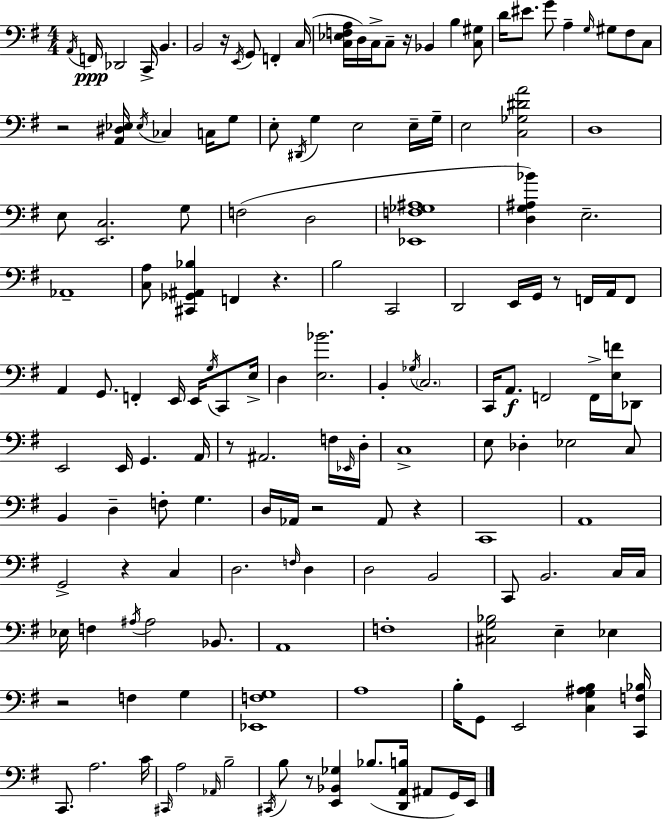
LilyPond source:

{
  \clef bass
  \numericTimeSignature
  \time 4/4
  \key g \major
  \acciaccatura { a,16 }\ppp f,16 des,2 c,16-> b,4. | b,2 r16 \acciaccatura { e,16 } g,8 f,4-. c16( | <c ees f a>16 d16) c16-> c8-- r16 bes,4 b4 <c gis>8 | d'16 eis'8. g'8 a4-- \grace { g16 } gis8 fis8 c8 | \break r2 <a, dis ees>16 \acciaccatura { ees16 } ces4 c16 g8 | e8-. \acciaccatura { dis,16 } g4 e2 e16-- g16-- | e2 <c ges dis' a'>2 | d1 | \break e8 <e, c>2. g8 | f2( d2 | <ees, f ges ais>1 | <d g ais bes'>4) e2.-- | \break aes,1-- | <c a>8 <cis, ges, ais, bes>4 f,4 r4. | b2 c,2 | d,2 e,16 g,16 r8 f,16 a,16 f,8 | \break a,4 g,8. f,4-. e,16 e,16 \acciaccatura { g16 } c,8 e16-> | d4 <e bes'>2. | b,4-. \acciaccatura { ges16 } \parenthesize c2. | c,16 a,8.\f f,2 f,16-> <e f'>16 des,8 | \break e,2 e,16 g,4. a,16 | r8 ais,2. f16 \grace { ees,16 } d16-. | c1-> | e8 des4-. ees2 c8 | \break b,4 d4-- f8-. g4. | d16 aes,16 r2 aes,8 r4 | c,1 | a,1 | \break g,2-> r4 c4 | d2. \grace { f16 } d4 | d2 b,2 | c,8 b,2. c16 c16 | \break ees16 f4 \acciaccatura { ais16 } ais2 bes,8. | a,1 | f1-. | <cis g bes>2 e4-- ees4 | \break r2 f4 g4 | <ees, f g>1 | a1 | b16-. g,8 e,2 <c g ais b>4 <c, f bes>16 | \break c,8. a2. c'16 | \grace { cis,16 } a2 \grace { aes,16 } b2-- | \acciaccatura { cis,16 } b8 r8 <e, bes, ges>4 bes8.( <d, a, b>16 ais,8 g,16) e,16 | \bar "|."
}